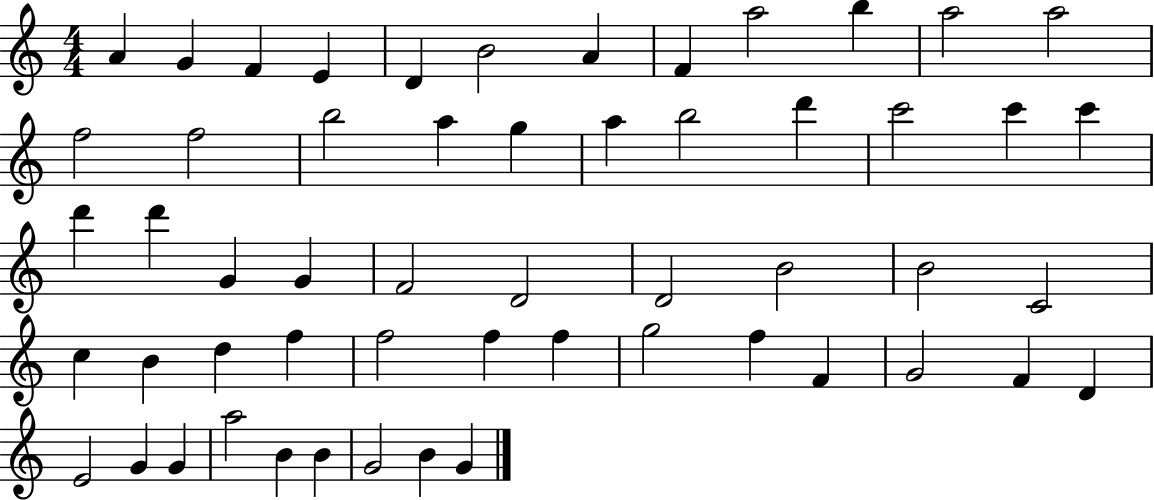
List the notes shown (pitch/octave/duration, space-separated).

A4/q G4/q F4/q E4/q D4/q B4/h A4/q F4/q A5/h B5/q A5/h A5/h F5/h F5/h B5/h A5/q G5/q A5/q B5/h D6/q C6/h C6/q C6/q D6/q D6/q G4/q G4/q F4/h D4/h D4/h B4/h B4/h C4/h C5/q B4/q D5/q F5/q F5/h F5/q F5/q G5/h F5/q F4/q G4/h F4/q D4/q E4/h G4/q G4/q A5/h B4/q B4/q G4/h B4/q G4/q